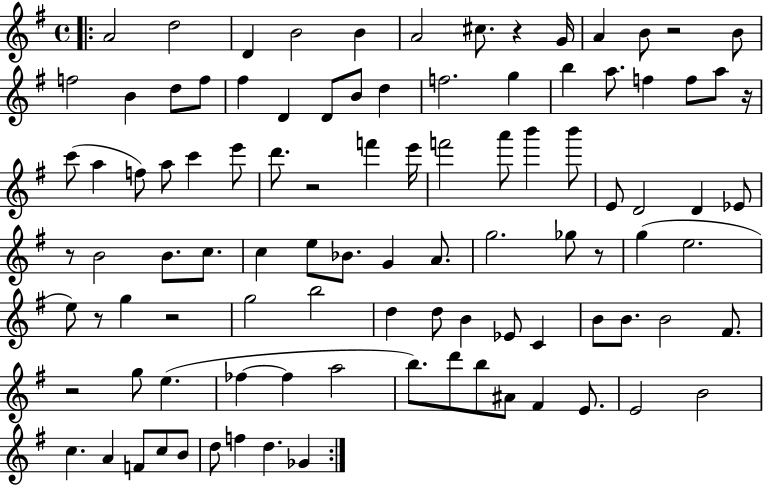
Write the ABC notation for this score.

X:1
T:
M:C
L:1/8
K:G
|: A4 d4 | D2 B4 B2 | A4 ^c3/2 z2 G/2 | A2 B z4 B |
=f4 B2 d =f | f2 D2 D B d2 | =f6 g2 | b2 a3/2 =f2 =f a z/2 |
(c' a2 =f) a c'2 e' | d'3/2 z4 =f'2 e'/2 | =f'4 a' b'2 b' | E D4 D2 _E |
z B4 B3/2 c3/2 | c2 e _B3/2 G2 A3/2 | g6 _g z | (g2 e6 |
e) z g2 z4 | g4 b4 | d2 d B2 _E C2 | B B3/2 B4 F3/2 |
z4 g (e3 | _f2- _f2 a4 | b3/2) d' b ^A F2 E3/2 | E4 B4 |
c3 A2 =F c B | d =f2 d3 _G2 :|